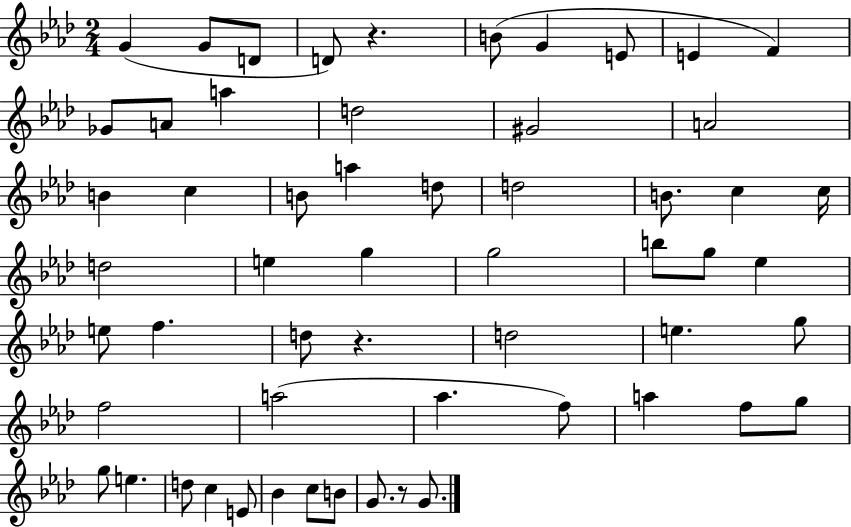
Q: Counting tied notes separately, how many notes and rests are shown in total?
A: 57